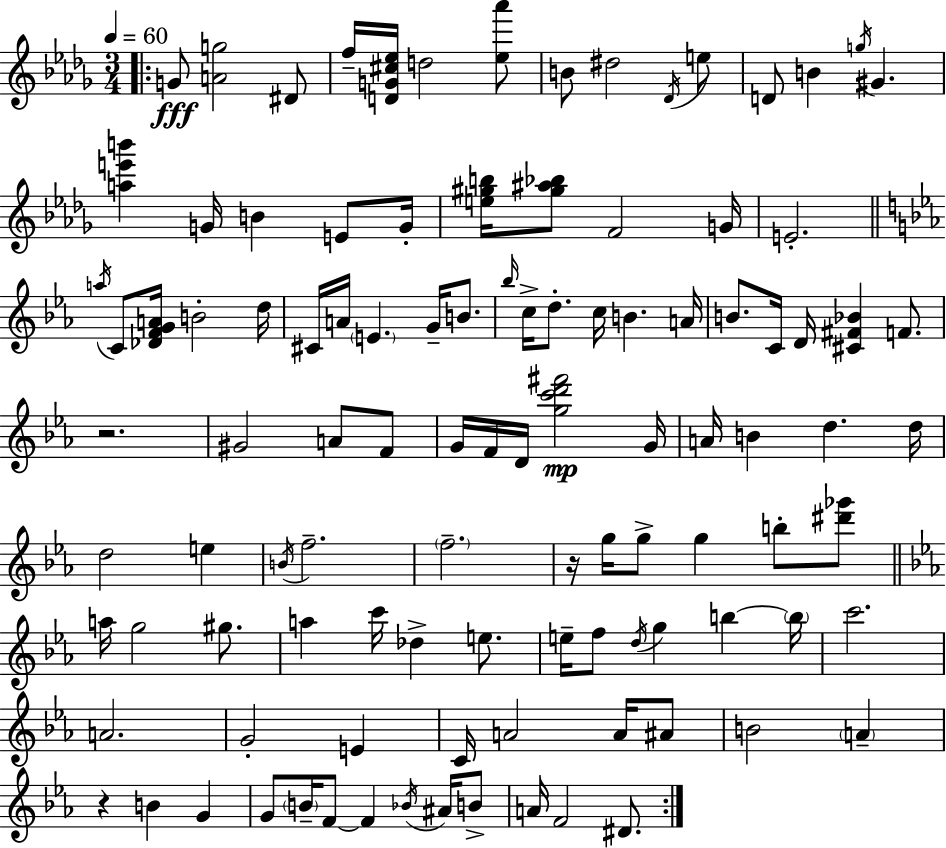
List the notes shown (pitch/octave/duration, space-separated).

G4/e [A4,G5]/h D#4/e F5/s [D4,G4,C#5,Eb5]/s D5/h [Eb5,Ab6]/e B4/e D#5/h {Db4/s} E5/e D4/e B4/q {G5/s} G#4/q. [A5,E6,B6]/q G4/s B4/q E4/e G4/s [E5,G#5,B5]/s [G#5,A#5,Bb5]/e F4/h G4/s E4/h. {A5/s} C4/e [Db4,F4,G4,A4]/s B4/h D5/s C#4/s A4/s E4/q. G4/s B4/e. {Bb5/s} C5/s D5/e. C5/s B4/q. A4/s B4/e. C4/s D4/s [C#4,F#4,Bb4]/q F4/e. R/h. G#4/h A4/e F4/e G4/s F4/s D4/s [G5,C6,D6,F#6]/h G4/s A4/s B4/q D5/q. D5/s D5/h E5/q {B4/s} F5/h. F5/h. R/s G5/s G5/e G5/q B5/e [D#6,Gb6]/e A5/s G5/h G#5/e. A5/q C6/s Db5/q E5/e. E5/s F5/e {D5/s} G5/q B5/q B5/s C6/h. A4/h. G4/h E4/q C4/s A4/h A4/s A#4/e B4/h A4/q R/q B4/q G4/q G4/e B4/s F4/e F4/q {Bb4/s} A#4/s B4/e A4/s F4/h D#4/e.